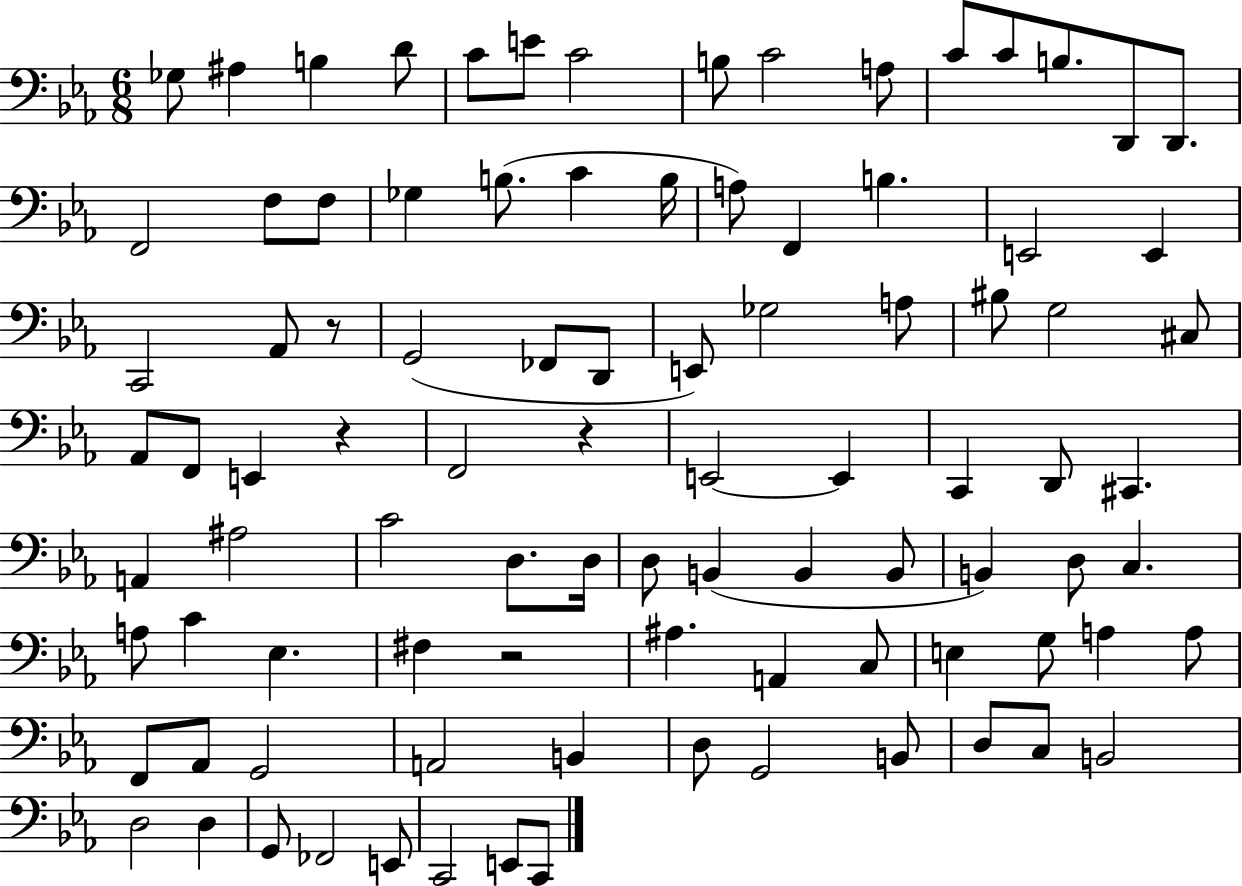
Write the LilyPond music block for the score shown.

{
  \clef bass
  \numericTimeSignature
  \time 6/8
  \key ees \major
  ges8 ais4 b4 d'8 | c'8 e'8 c'2 | b8 c'2 a8 | c'8 c'8 b8. d,8 d,8. | \break f,2 f8 f8 | ges4 b8.( c'4 b16 | a8) f,4 b4. | e,2 e,4 | \break c,2 aes,8 r8 | g,2( fes,8 d,8 | e,8) ges2 a8 | bis8 g2 cis8 | \break aes,8 f,8 e,4 r4 | f,2 r4 | e,2~ e,4 | c,4 d,8 cis,4. | \break a,4 ais2 | c'2 d8. d16 | d8 b,4( b,4 b,8 | b,4) d8 c4. | \break a8 c'4 ees4. | fis4 r2 | ais4. a,4 c8 | e4 g8 a4 a8 | \break f,8 aes,8 g,2 | a,2 b,4 | d8 g,2 b,8 | d8 c8 b,2 | \break d2 d4 | g,8 fes,2 e,8 | c,2 e,8 c,8 | \bar "|."
}